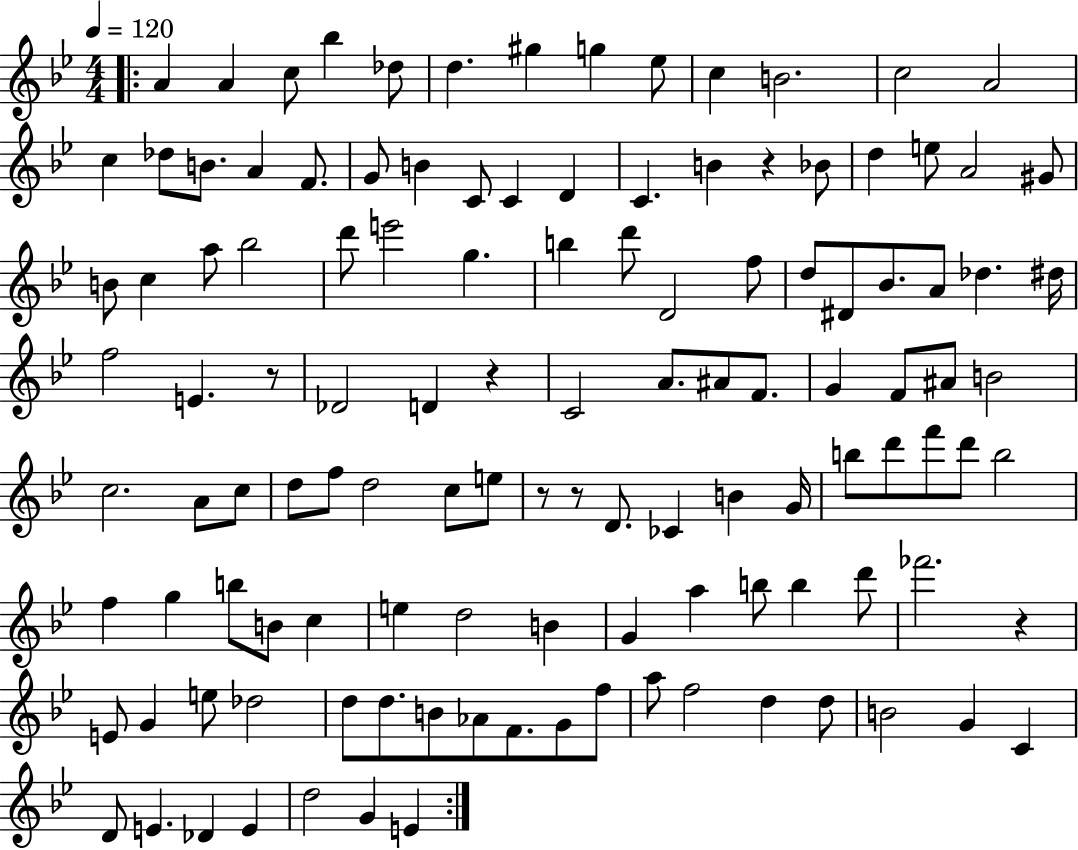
{
  \clef treble
  \numericTimeSignature
  \time 4/4
  \key bes \major
  \tempo 4 = 120
  \repeat volta 2 { \bar ".|:" a'4 a'4 c''8 bes''4 des''8 | d''4. gis''4 g''4 ees''8 | c''4 b'2. | c''2 a'2 | \break c''4 des''8 b'8. a'4 f'8. | g'8 b'4 c'8 c'4 d'4 | c'4. b'4 r4 bes'8 | d''4 e''8 a'2 gis'8 | \break b'8 c''4 a''8 bes''2 | d'''8 e'''2 g''4. | b''4 d'''8 d'2 f''8 | d''8 dis'8 bes'8. a'8 des''4. dis''16 | \break f''2 e'4. r8 | des'2 d'4 r4 | c'2 a'8. ais'8 f'8. | g'4 f'8 ais'8 b'2 | \break c''2. a'8 c''8 | d''8 f''8 d''2 c''8 e''8 | r8 r8 d'8. ces'4 b'4 g'16 | b''8 d'''8 f'''8 d'''8 b''2 | \break f''4 g''4 b''8 b'8 c''4 | e''4 d''2 b'4 | g'4 a''4 b''8 b''4 d'''8 | fes'''2. r4 | \break e'8 g'4 e''8 des''2 | d''8 d''8. b'8 aes'8 f'8. g'8 f''8 | a''8 f''2 d''4 d''8 | b'2 g'4 c'4 | \break d'8 e'4. des'4 e'4 | d''2 g'4 e'4 | }
}